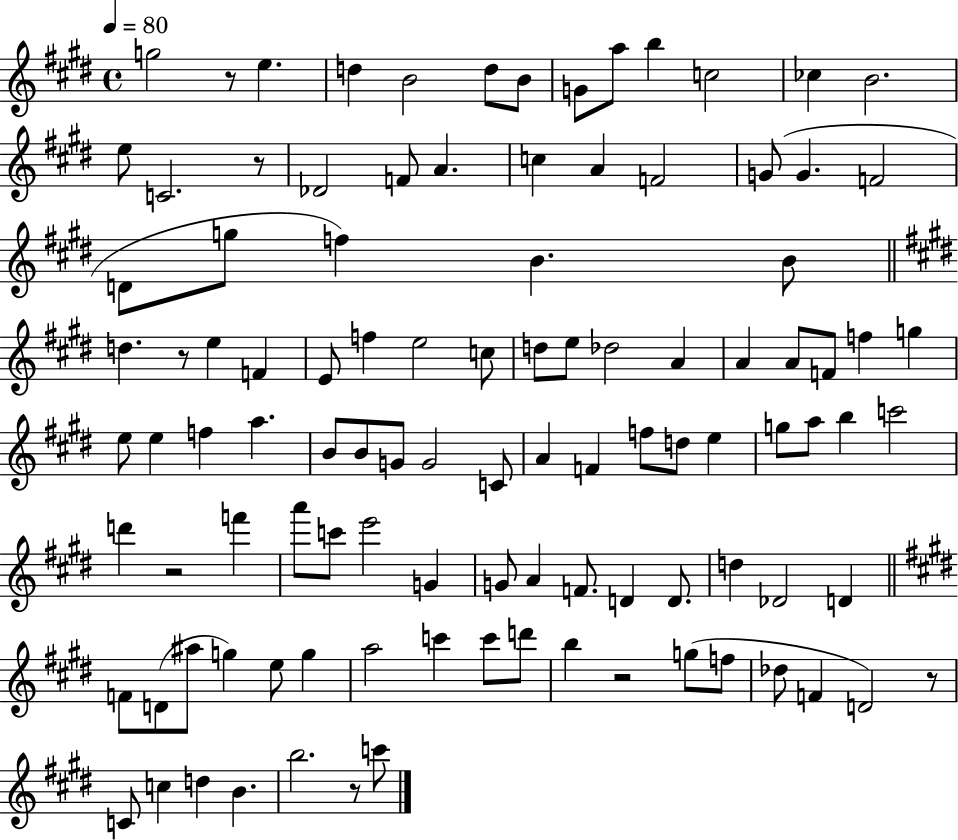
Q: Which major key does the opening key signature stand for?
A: E major